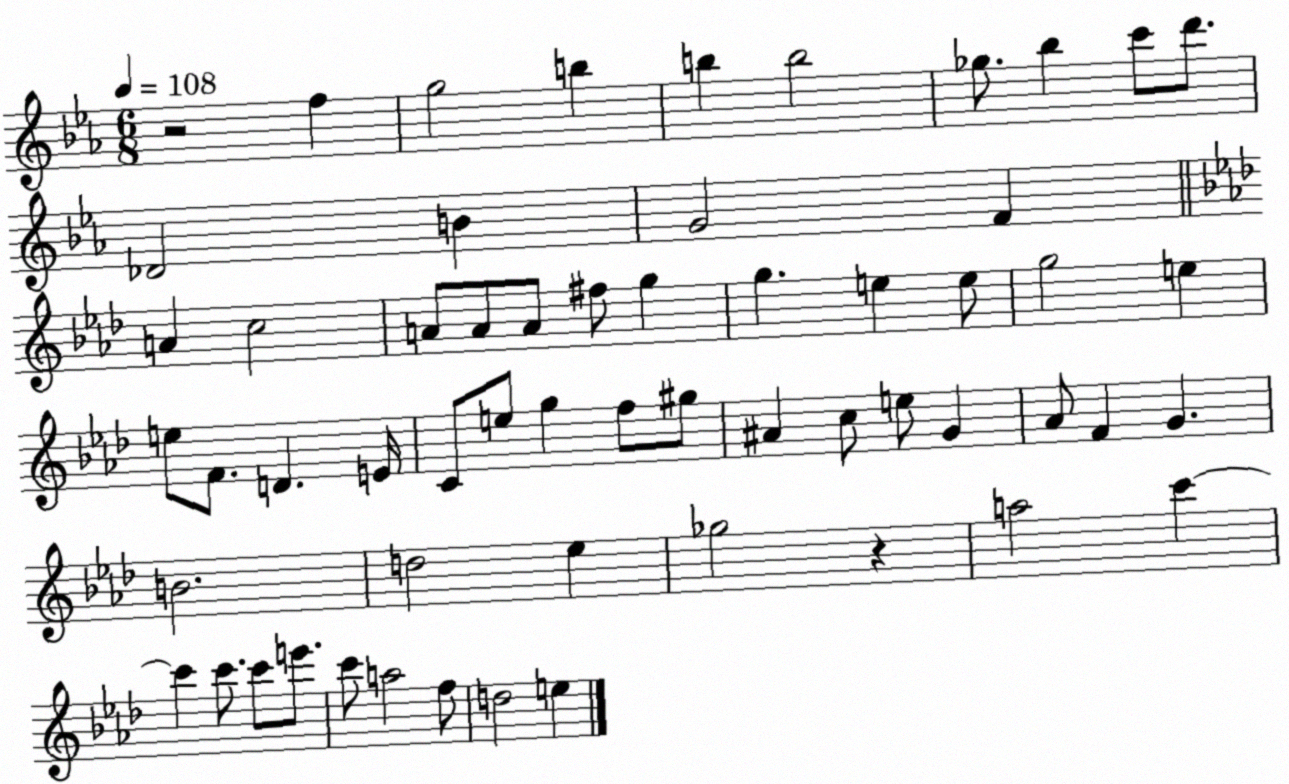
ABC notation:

X:1
T:
M:6/8
L:1/8
Q:1/4=108
K:Eb
z4 f2 | g4 =b2 | =b2 =b4 | _g3/2 b2 c' d'3/2 |
_D4 =B2 | G4 F2 ||
K:Ab
=A2 c4 | =A =A =A ^f g2 | g3 =e2 =e | g4 =e2 |
=e F3/2 =D3 =E/2 | C =e g2 f ^g | ^A2 c =e G2 | A F2 G3 |
=B6 | =d4 e2 | _g4 z2 | =a4 c'2- |
c'2 c'3/2 c' =e'3/2 | c' =a4 f | =d4 =e2 |]